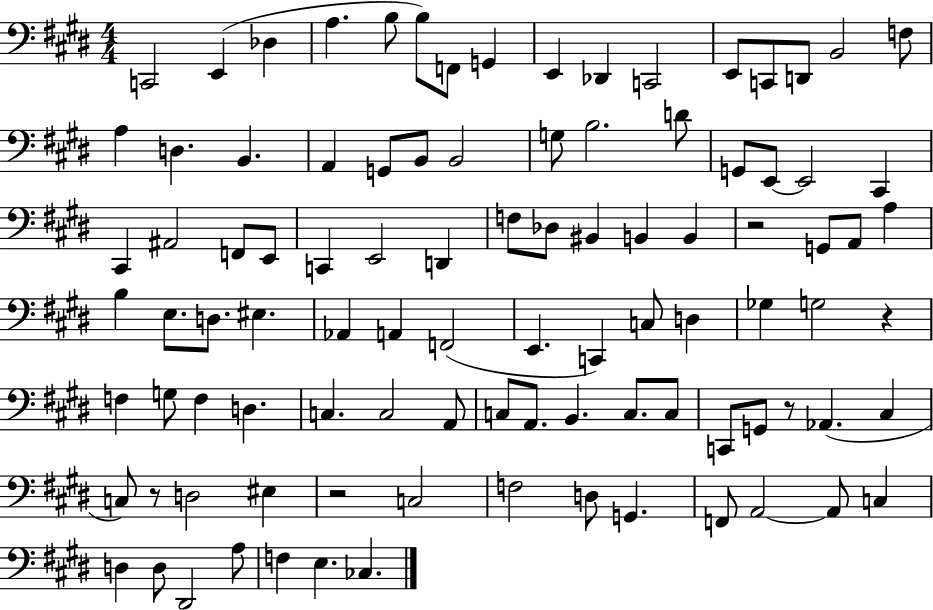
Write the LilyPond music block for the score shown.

{
  \clef bass
  \numericTimeSignature
  \time 4/4
  \key e \major
  c,2 e,4( des4 | a4. b8 b8) f,8 g,4 | e,4 des,4 c,2 | e,8 c,8 d,8 b,2 f8 | \break a4 d4. b,4. | a,4 g,8 b,8 b,2 | g8 b2. d'8 | g,8 e,8~ e,2 cis,4 | \break cis,4 ais,2 f,8 e,8 | c,4 e,2 d,4 | f8 des8 bis,4 b,4 b,4 | r2 g,8 a,8 a4 | \break b4 e8. d8. eis4. | aes,4 a,4 f,2( | e,4. c,4) c8 d4 | ges4 g2 r4 | \break f4 g8 f4 d4. | c4. c2 a,8 | c8 a,8. b,4. c8. c8 | c,8 g,8 r8 aes,4.( cis4 | \break c8) r8 d2 eis4 | r2 c2 | f2 d8 g,4. | f,8 a,2~ a,8 c4 | \break d4 d8 dis,2 a8 | f4 e4. ces4. | \bar "|."
}